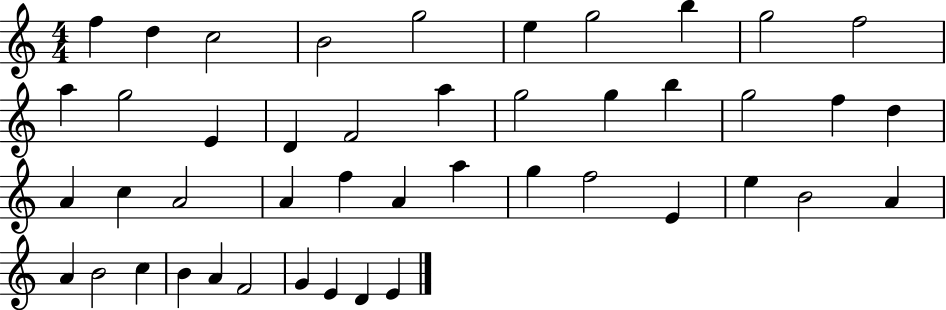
F5/q D5/q C5/h B4/h G5/h E5/q G5/h B5/q G5/h F5/h A5/q G5/h E4/q D4/q F4/h A5/q G5/h G5/q B5/q G5/h F5/q D5/q A4/q C5/q A4/h A4/q F5/q A4/q A5/q G5/q F5/h E4/q E5/q B4/h A4/q A4/q B4/h C5/q B4/q A4/q F4/h G4/q E4/q D4/q E4/q